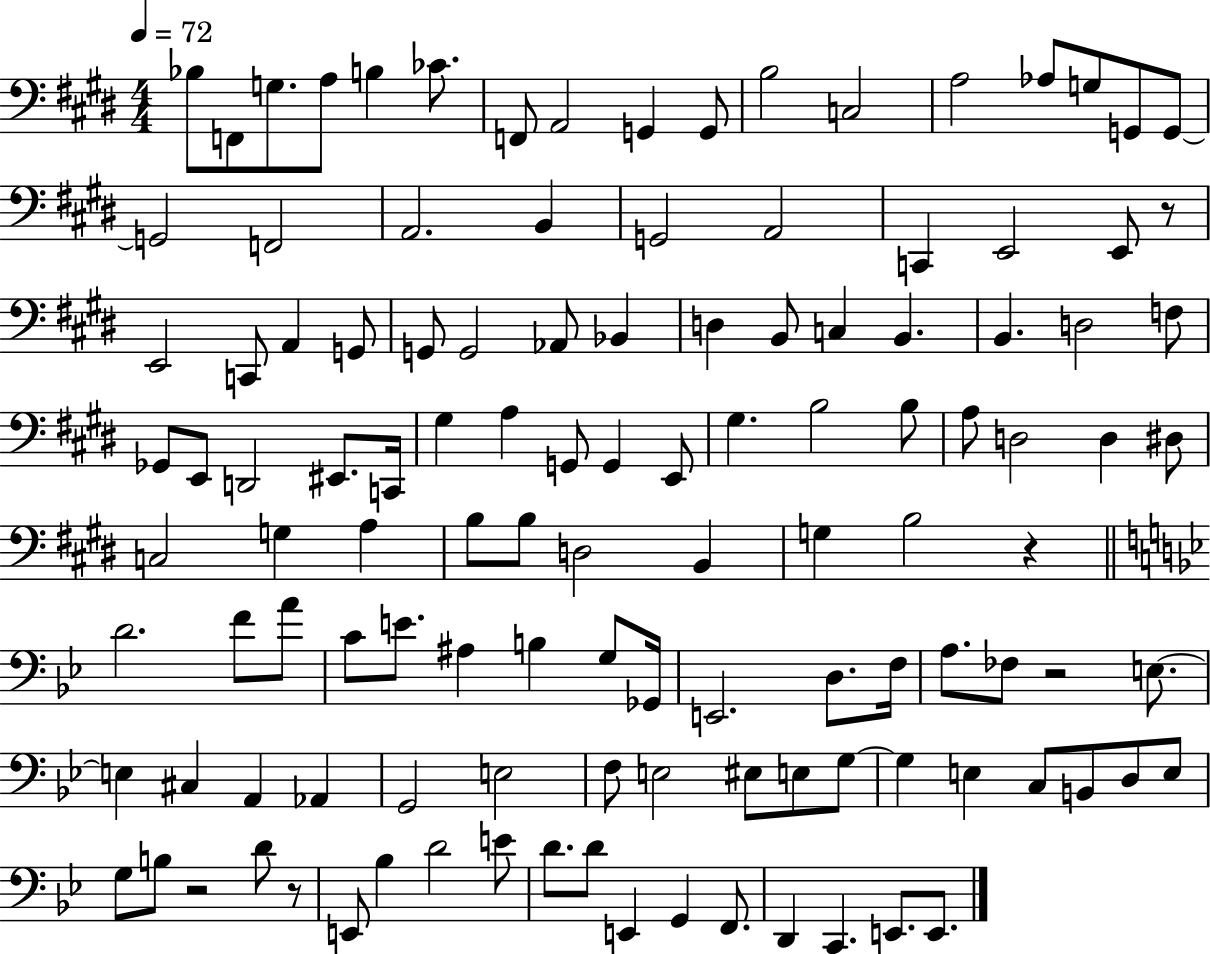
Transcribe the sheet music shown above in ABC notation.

X:1
T:
M:4/4
L:1/8
Q:1/4=72
K:E clef=bass
_B, =F,, =G,3/2 A, =B,2 _C3/2 | =F,, A,,4 =G,,2 =G,, | B,4 =C,4 | A,4 _A, =G, =G,, =G,,- |
=G,,4 =F,,4 | A,,6 B,,2 | =G,,4 A,,4 | =C,,2 E,,4 E,, z |
E,,4 =C,, A,,2 =G,, | =G,, =G,,4 _A,, _B,,2 | =D,2 B,, =C,2 B,,3 | B,,3 =D,4 =F, |
_G,, E,, =D,,4 ^E,,3/2 =C,,/2 | G,2 A,2 =G,, =G,,2 E,, | G,3 B,4 B, | A, =D,4 =D,2 ^D, |
=C,4 =G,2 A,2 | B, B, =D,4 B,,2 | =G,2 B,4 z2 ||
K:Bb clef=bass
D6 F A | C =E3/2 ^A,2 =B,2 G, _G,,/2 | =E,,6 D,3/2 F,/2 | A,3/2 _F, z4 =E,3/2- |
=E,2 ^C,2 A,,2 _A,,2 | G,,4 =E,4 | F, =E,4 ^E, =E, G,- | G,2 =E,2 C, =B,, D, =E, |
G, =B, z4 D z | =E,, B,2 D4 =E | D3/2 D =E,,2 G,,2 F,,3/2 | D,,2 C,,3 =E,,3/2 =E,,3/2 |]